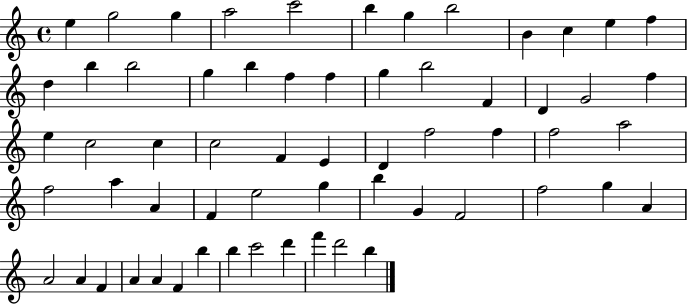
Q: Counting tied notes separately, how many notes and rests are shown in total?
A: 61